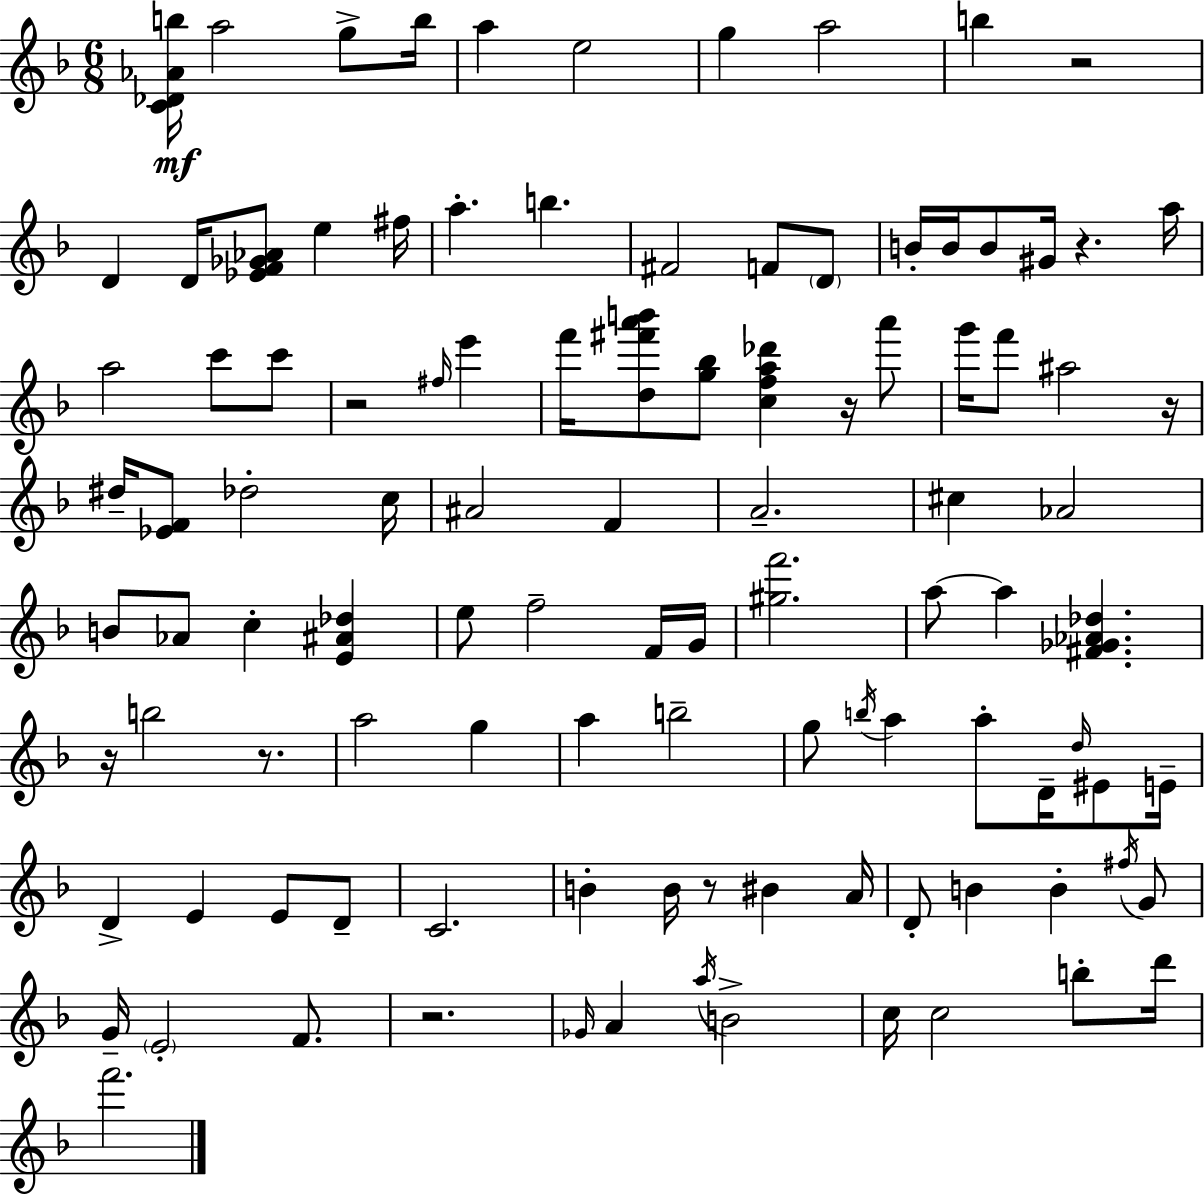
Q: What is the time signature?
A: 6/8